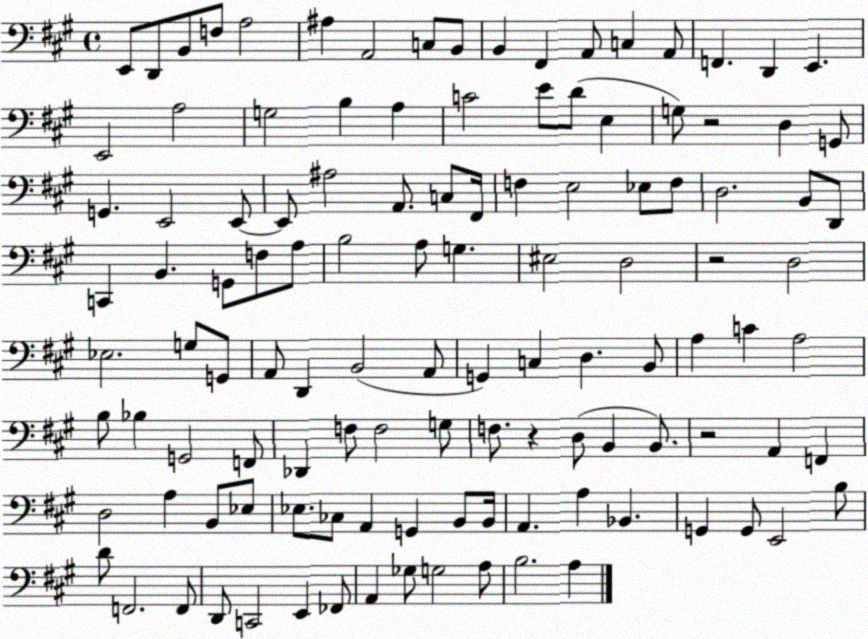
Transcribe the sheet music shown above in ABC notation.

X:1
T:
M:C
L:1/8
K:A clef=bass
E,, D,, B,, =F, A,4 | ^A,2 =A,,4 =C, B,, | B,,2 F,,2 A,, =C,2 A,, | =F,,3 D,,2 E,,3 |
E,,4 A,4 | =G,4 B,2 A,2 | =C4 E (D E,2 | =G,) z4 D,2 =G,, |
=G,,3 E,,4 E,,- | E,, ^A,4 =A,,3/2 =C, F,,/2 | =F,2 E,4 _E, =F, | D,6 B,, D,, |
=C,,2 B,,3 =G,, =F, A, | B,4 A, =G,3 | ^E,4 D,4 | z4 D,4 |
_E,6 =G, =G,, | A,, D,,2 (B,,4 A,, | =G,,2) =C,2 D,3 B,, | A,2 =C2 A,4 |
B, _B,2 =G,,4 =F,, | _D,,2 =F, =F,4 =G, | =F,3/2 z2 (D, B,,2 B,,3/2) | z4 A,,2 =F,,2 |
D,4 A,2 B,, _E, | _E,3/2 _C, A,,2 =G,,2 B,, B,,/2 | A,,3 A,2 _B,,3 | =G,,2 =G,, E,,4 B, |
D =F,,6 =F,, | D,, =C,,4 E,,2 _F,, | A,,2 _G, =G,4 A, | B,6 A,2 |]